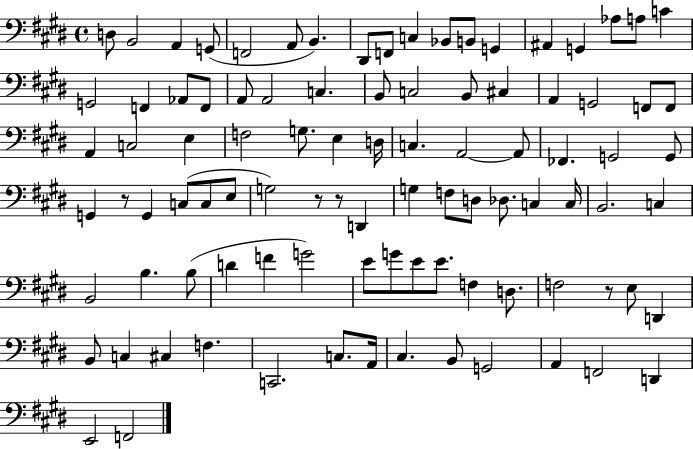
{
  \clef bass
  \time 4/4
  \defaultTimeSignature
  \key e \major
  d8 b,2 a,4 g,8( | f,2 a,8 b,4.) | dis,8 f,8 c4 bes,8 b,8 g,4 | ais,4 g,4 aes8 a8 c'4 | \break g,2 f,4 aes,8 f,8 | a,8 a,2 c4. | b,8 c2 b,8 cis4 | a,4 g,2 f,8 f,8 | \break a,4 c2 e4 | f2 g8. e4 d16 | c4. a,2~ a,8 | fes,4. g,2 g,8 | \break g,4 r8 g,4 c8( c8 e8 | g2) r8 r8 d,4 | g4 f8 d8 des8. c4 c16 | b,2. c4 | \break b,2 b4. b8( | d'4 f'4 g'2) | e'8 g'8 e'8 e'8. f4 d8. | f2 r8 e8 d,4 | \break b,8 c4 cis4 f4. | c,2. c8. a,16 | cis4. b,8 g,2 | a,4 f,2 d,4 | \break e,2 f,2 | \bar "|."
}